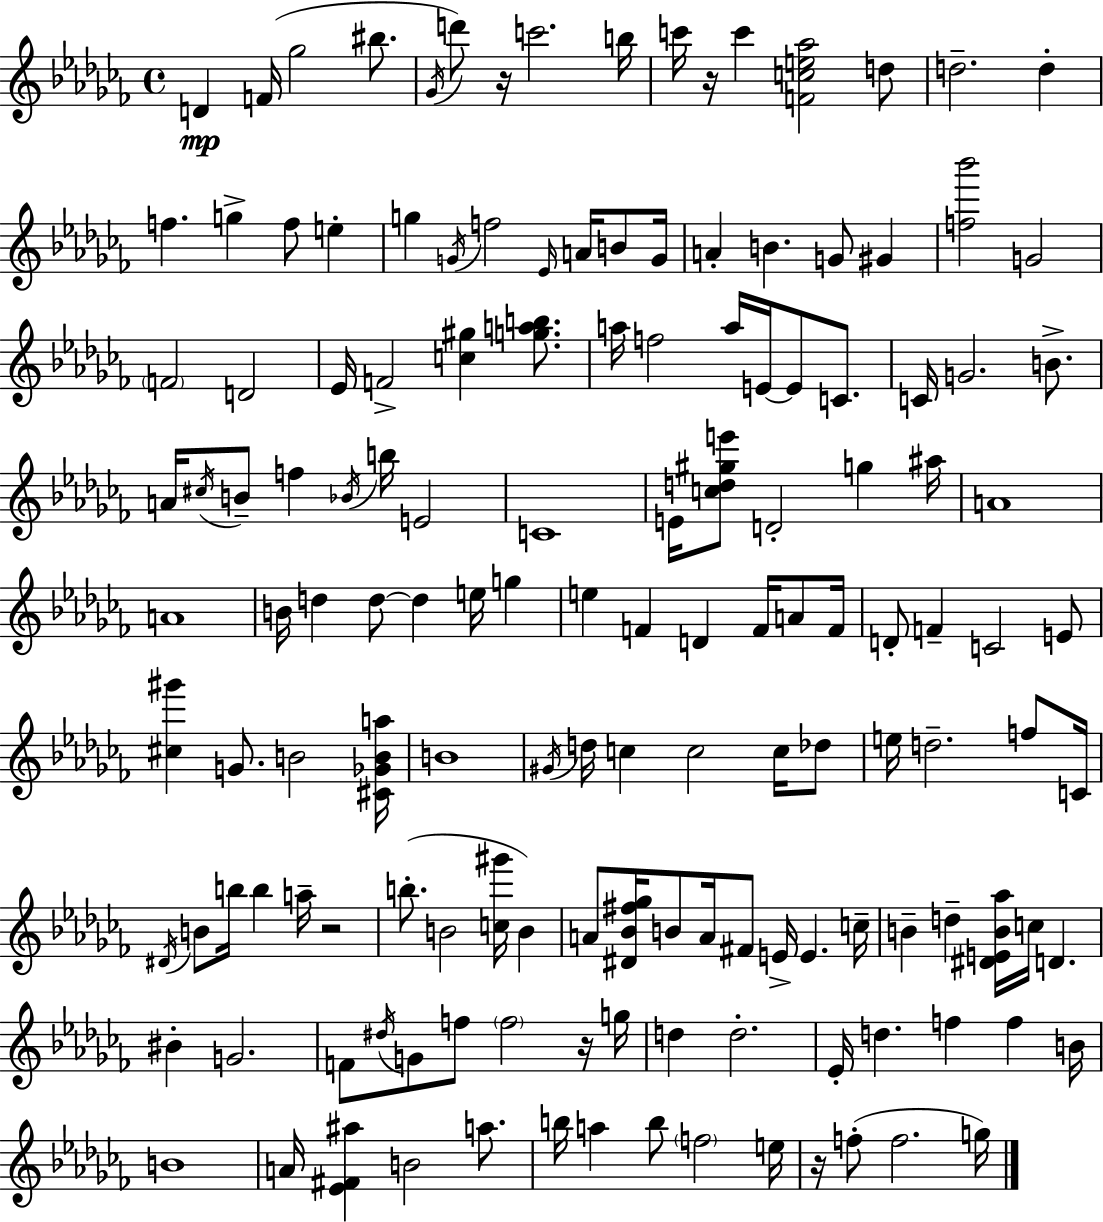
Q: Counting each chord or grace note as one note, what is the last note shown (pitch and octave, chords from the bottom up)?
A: G5